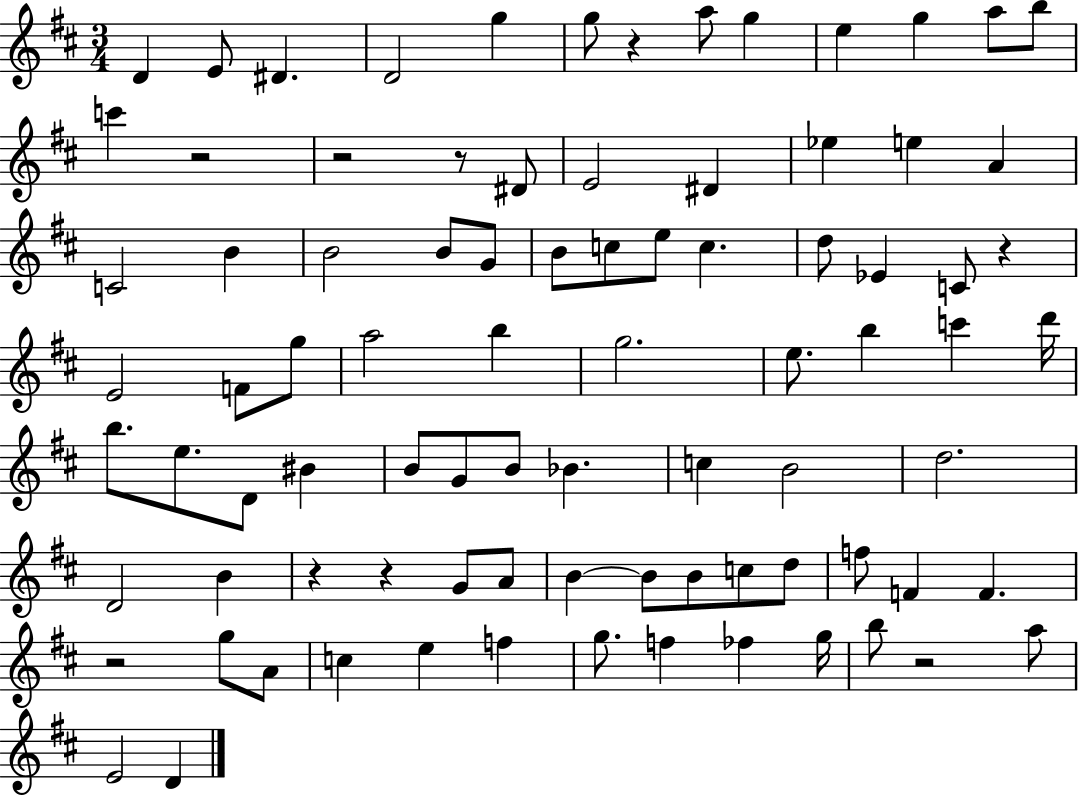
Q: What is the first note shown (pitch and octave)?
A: D4